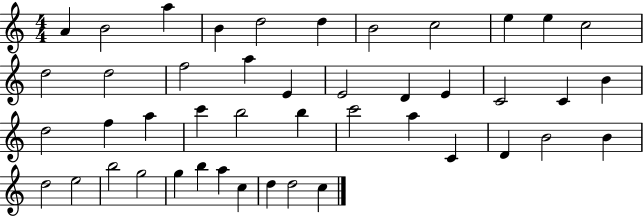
A4/q B4/h A5/q B4/q D5/h D5/q B4/h C5/h E5/q E5/q C5/h D5/h D5/h F5/h A5/q E4/q E4/h D4/q E4/q C4/h C4/q B4/q D5/h F5/q A5/q C6/q B5/h B5/q C6/h A5/q C4/q D4/q B4/h B4/q D5/h E5/h B5/h G5/h G5/q B5/q A5/q C5/q D5/q D5/h C5/q